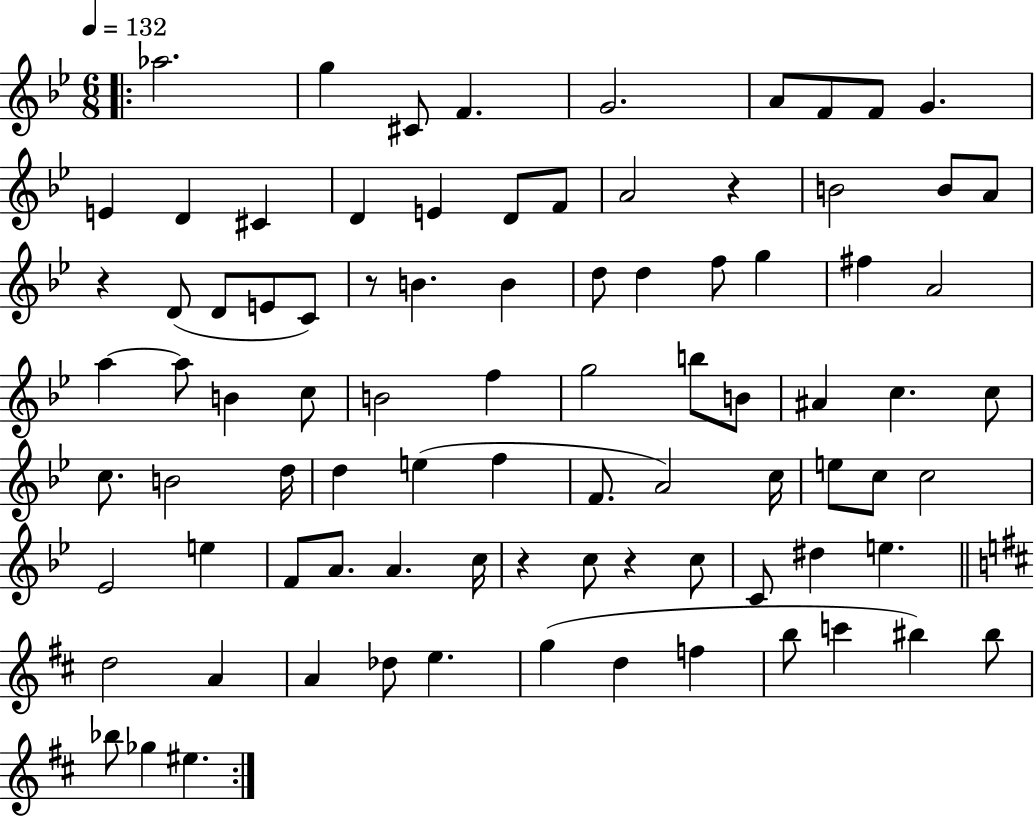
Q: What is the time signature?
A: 6/8